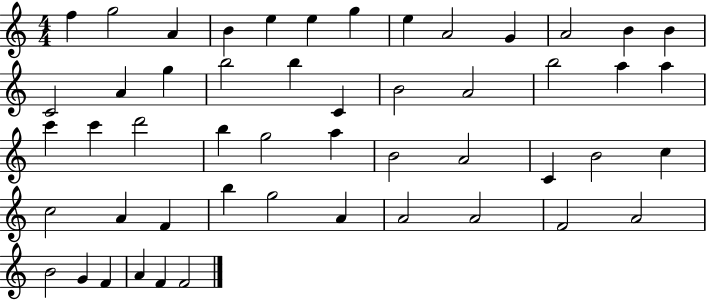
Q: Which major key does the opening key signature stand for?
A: C major